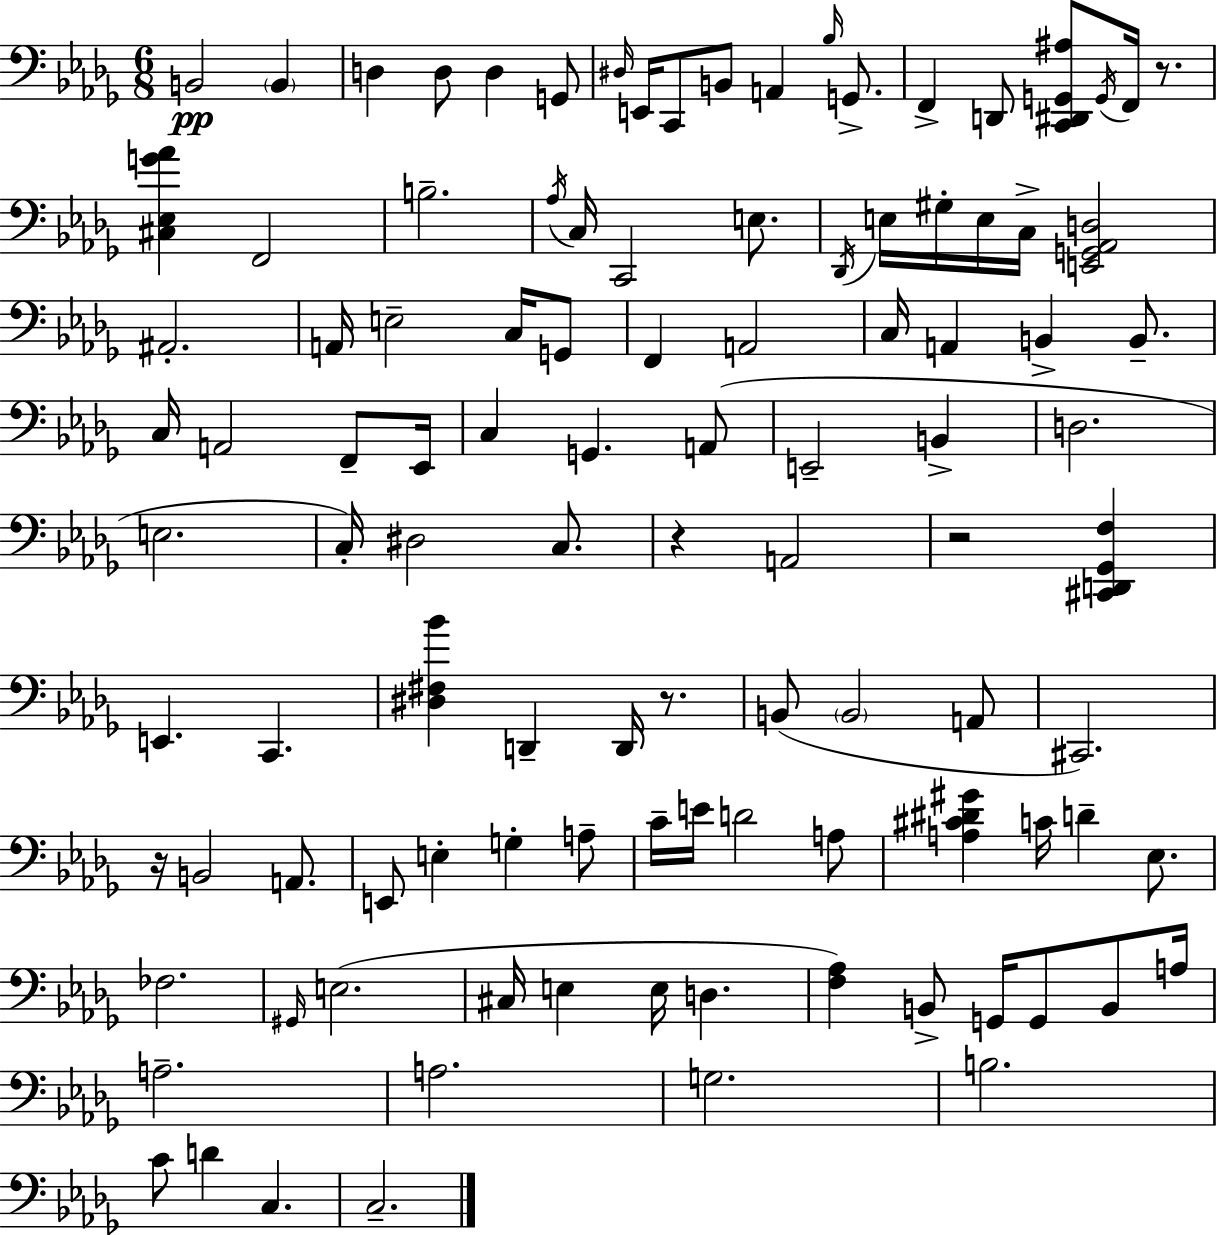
B2/h B2/q D3/q D3/e D3/q G2/e {D#3/s} E2/s C2/e B2/e A2/q {Bb3/s} G2/e. F2/q D2/e [C2,D#2,G2,A#3]/e {G2/s} F2/s R/e. [C#3,Eb3,G4,Ab4]/q F2/h B3/h. {Ab3/s} C3/s C2/h E3/e. {Db2/s} E3/s G#3/s E3/s C3/s [E2,G2,Ab2,D3]/h A#2/h. A2/s E3/h C3/s G2/e F2/q A2/h C3/s A2/q B2/q B2/e. C3/s A2/h F2/e Eb2/s C3/q G2/q. A2/e E2/h B2/q D3/h. E3/h. C3/s D#3/h C3/e. R/q A2/h R/h [C#2,D2,Gb2,F3]/q E2/q. C2/q. [D#3,F#3,Bb4]/q D2/q D2/s R/e. B2/e B2/h A2/e C#2/h. R/s B2/h A2/e. E2/e E3/q G3/q A3/e C4/s E4/s D4/h A3/e [A3,C#4,D#4,G#4]/q C4/s D4/q Eb3/e. Fb3/h. {G#2/s} E3/h. C#3/s E3/q E3/s D3/q. [F3,Ab3]/q B2/e G2/s G2/e B2/e A3/s A3/h. A3/h. G3/h. B3/h. C4/e D4/q C3/q. C3/h.